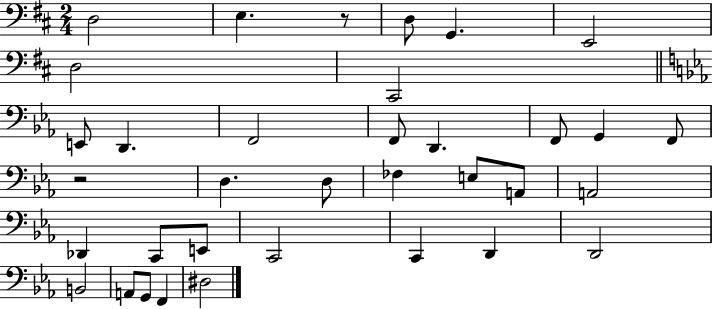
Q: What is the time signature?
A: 2/4